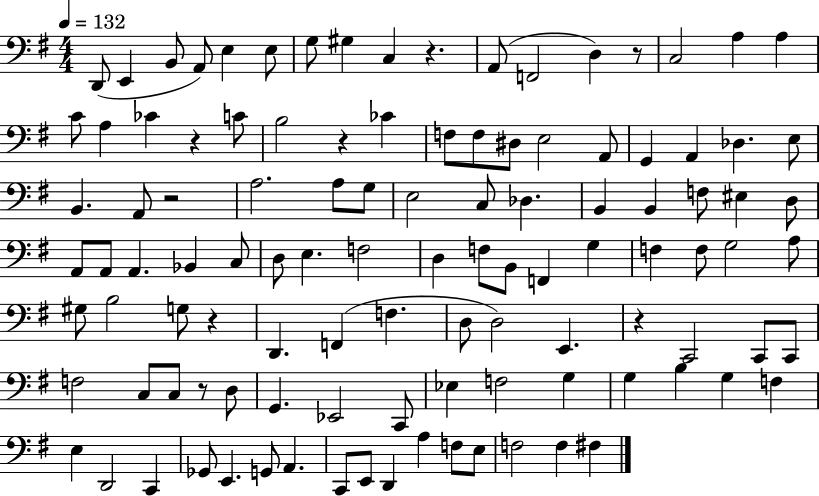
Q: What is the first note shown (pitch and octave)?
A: D2